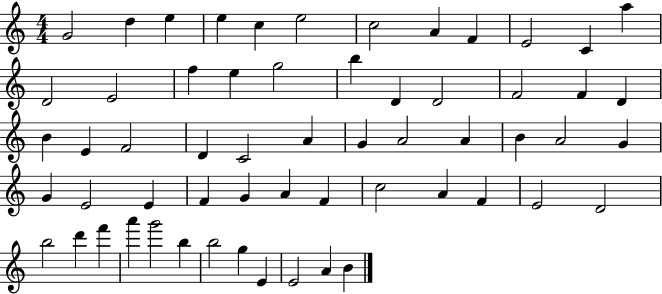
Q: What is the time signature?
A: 4/4